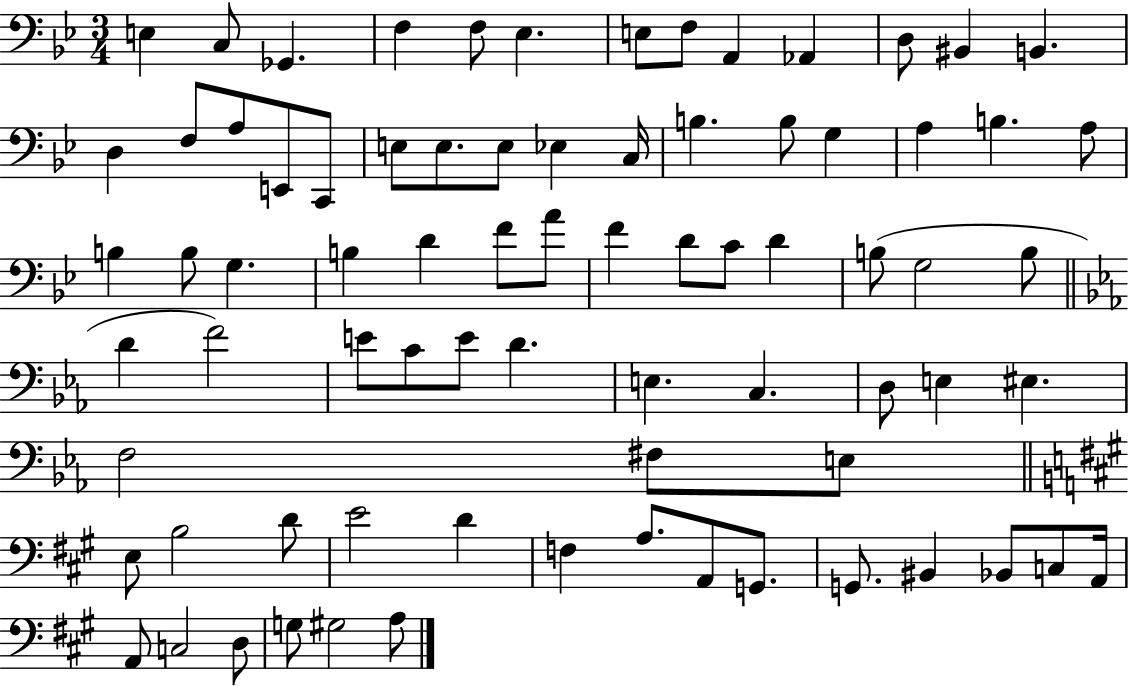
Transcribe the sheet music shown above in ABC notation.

X:1
T:
M:3/4
L:1/8
K:Bb clef=bass
=E,2 C, _G,,3 | F,2 F, E,3 | =E, F, A,,2 _A,,2 | D, ^B,,2 =B,,3 |
D,2 F, A, =E,, C,, | =E, =E,3/2 =E, _E,2 C,/2 | =B,3 =B, G,2 | A,2 =B,3 A, |
=B,2 =B, G,3 | =B,2 D2 F A | F2 D C D2 | (=B, G,4 =B, ||
K:Cm clef=bass
D2 F4) | =E C =E D3 | =E,3 C,3 | D, =E,2 ^E,3 |
F,4 ^F, =E, ||
K:A clef=bass
E, B,4 D | E4 D2 | =F,2 A,3/2 A,, =G,,3/2 | =G,,3/2 ^B,,2 _B,, =C, A,,/2 |
A,, =C,4 D, | =G, ^G,4 A, |]